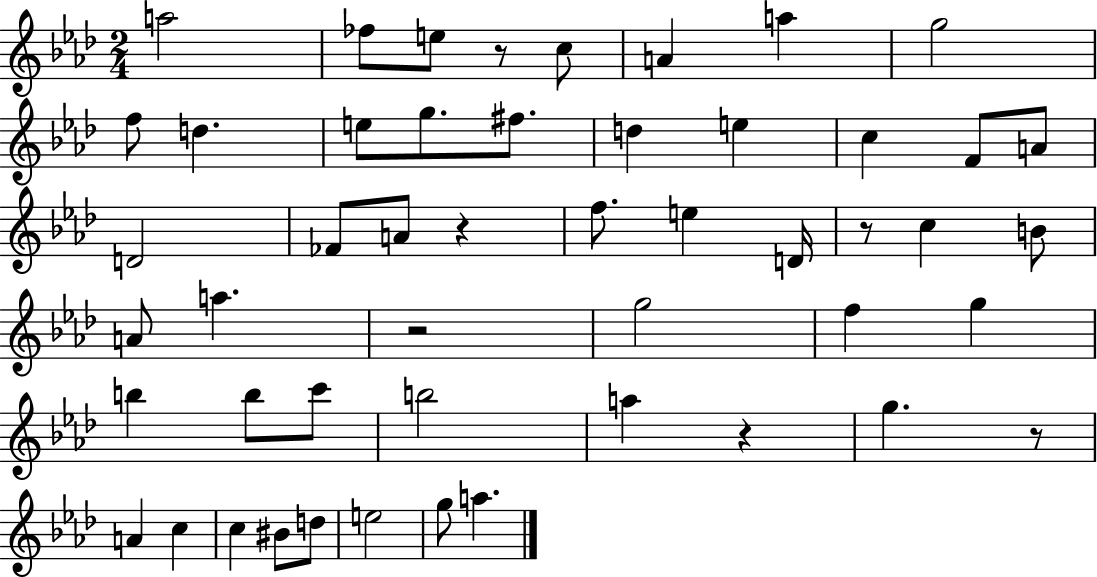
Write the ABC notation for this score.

X:1
T:
M:2/4
L:1/8
K:Ab
=a4 | _f =e z c | =A2 =a2 | g4 |
f =d3 | =e g3/2 ^f3/2 | =d2 =e2 | c2 F =A |
=D4 | _F =A z2 | f3/2 =e2 =D/2 | z c2 =B |
=A =a3 | z4 | g4 | f2 g2 |
=b2 =b c' | =b4 | =a2 z2 | g3 z |
=A2 c2 | c2 ^B =d | =e4 | g =a3 |]